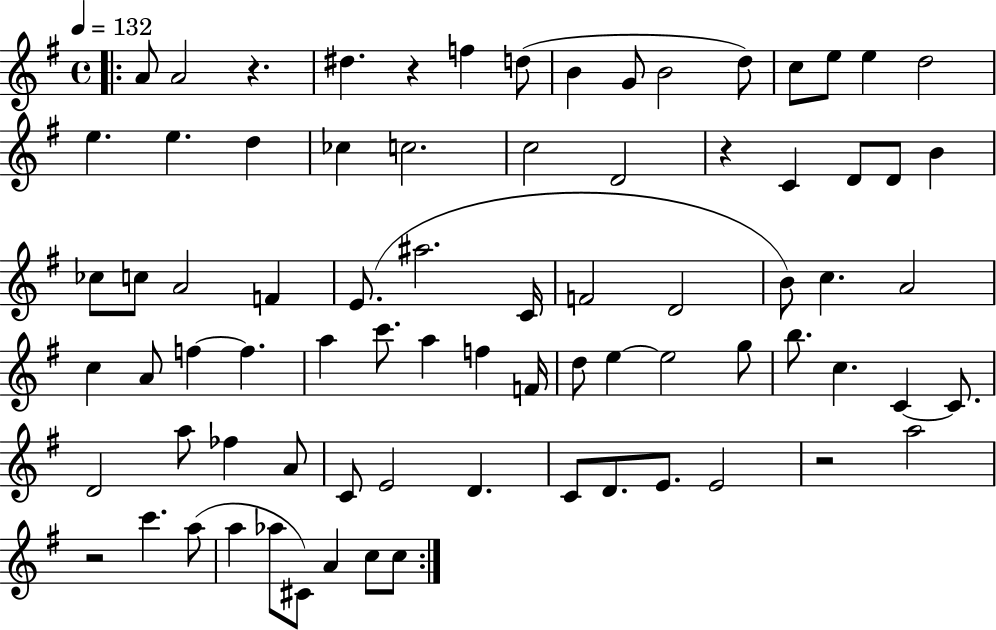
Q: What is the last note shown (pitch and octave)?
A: C5